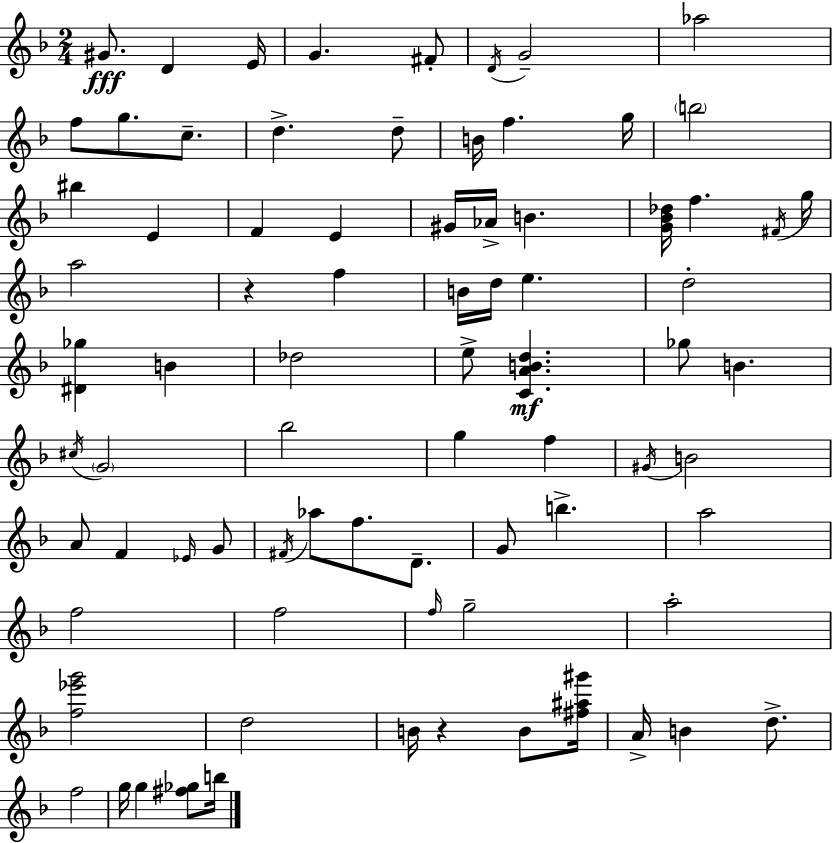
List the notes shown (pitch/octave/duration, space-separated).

G#4/e. D4/q E4/s G4/q. F#4/e {D4/s} G4/h Ab5/h F5/e G5/e. C5/e. D5/q. D5/e B4/s F5/q. G5/s B5/h B#5/q E4/q F4/q E4/q G#4/s Ab4/s B4/q. [G4,Bb4,Db5]/s F5/q. {F#4/s} G5/s A5/h R/q F5/q B4/s D5/s E5/q. D5/h [D#4,Gb5]/q B4/q Db5/h E5/e [C4,A4,B4,D5]/q. Gb5/e B4/q. {C#5/s} G4/h Bb5/h G5/q F5/q {G#4/s} B4/h A4/e F4/q {Eb4/s} G4/e {F#4/s} Ab5/e F5/e. D4/e. G4/e B5/q. A5/h F5/h F5/h {F5/s} G5/h A5/h [F5,Eb6,G6]/h D5/h B4/s R/q B4/e [F#5,A#5,G#6]/s A4/s B4/q D5/e. F5/h G5/s G5/q [F#5,Gb5]/e B5/s